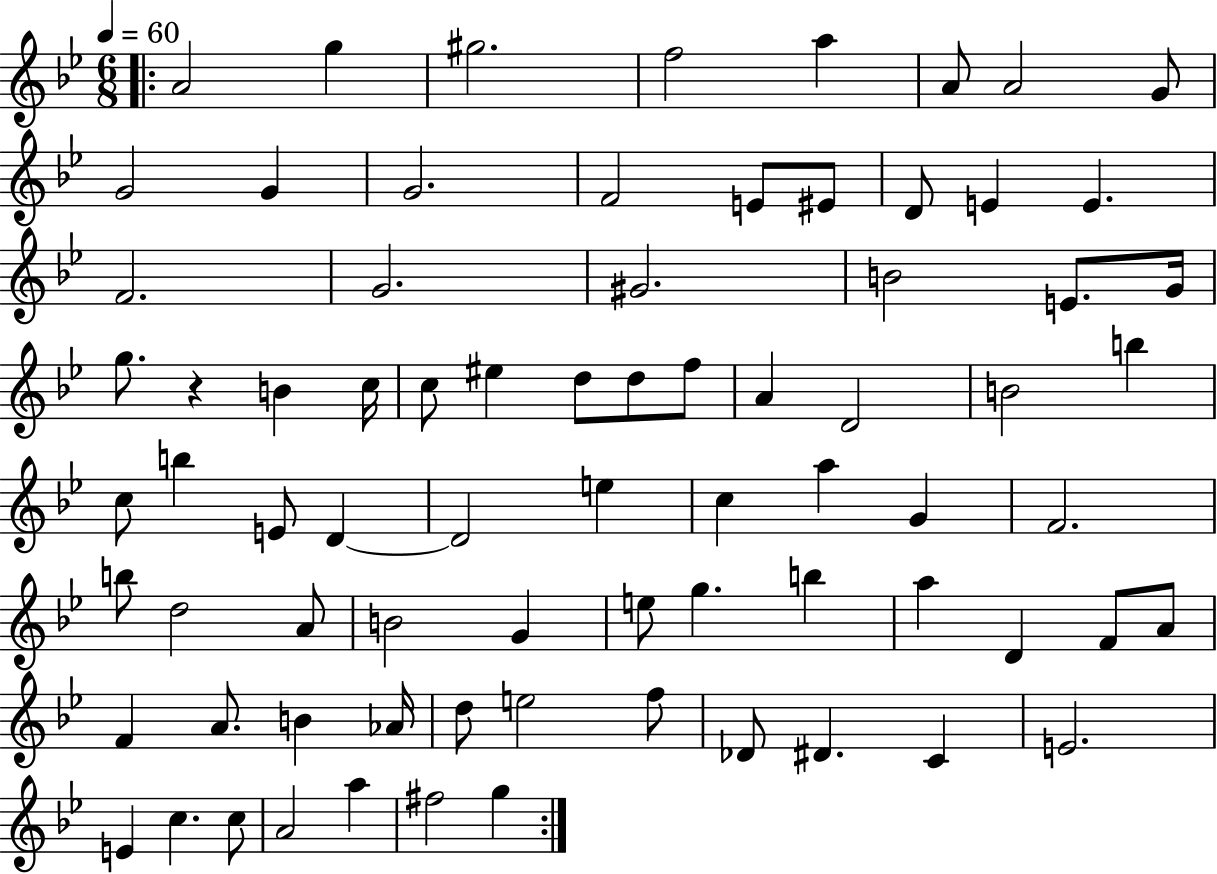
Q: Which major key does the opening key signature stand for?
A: Bb major